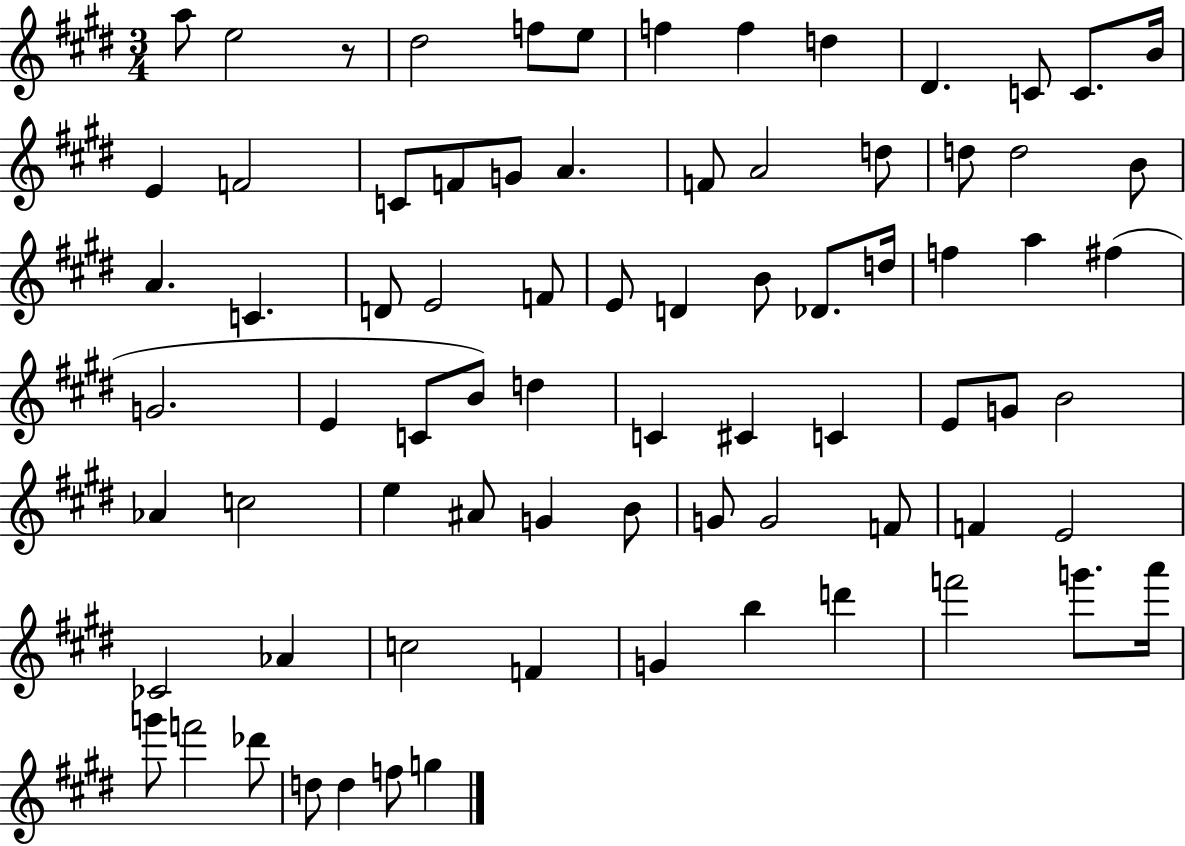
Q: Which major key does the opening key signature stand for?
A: E major